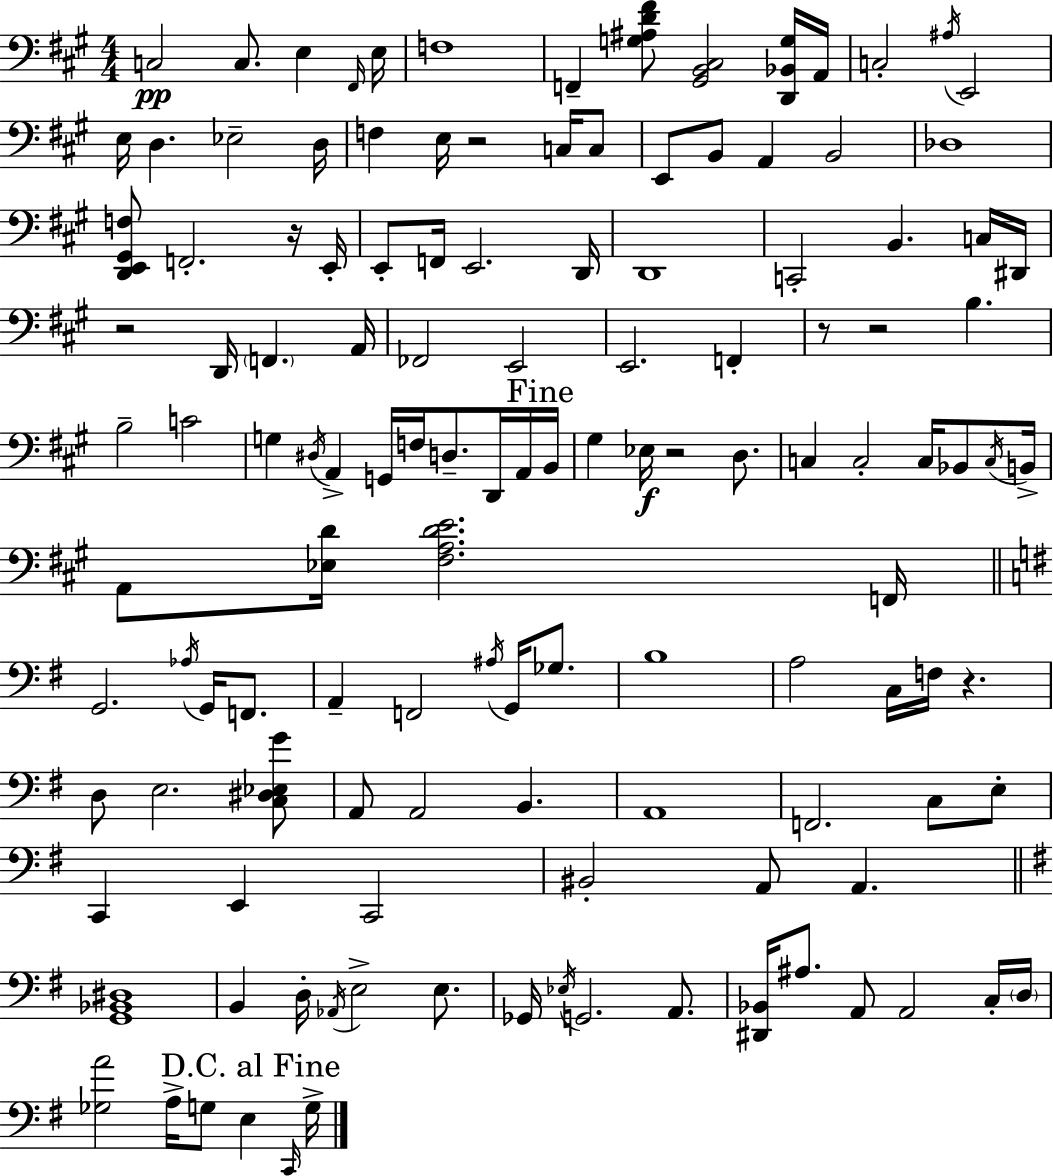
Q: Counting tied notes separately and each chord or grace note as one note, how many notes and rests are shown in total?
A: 129